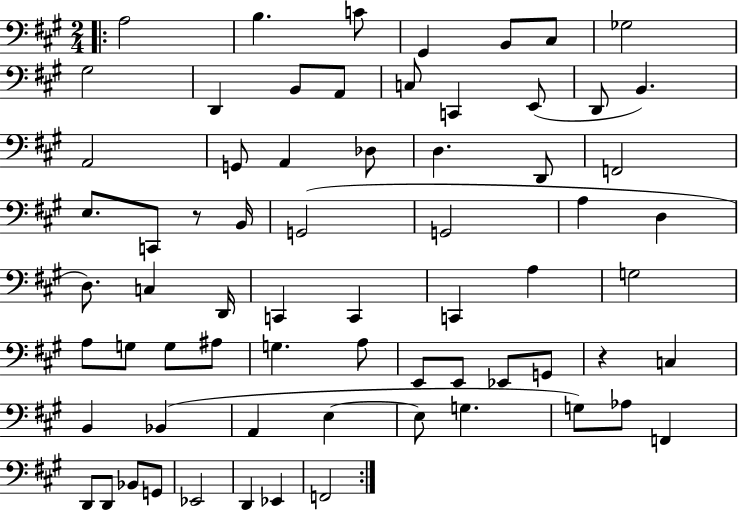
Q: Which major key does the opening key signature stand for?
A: A major